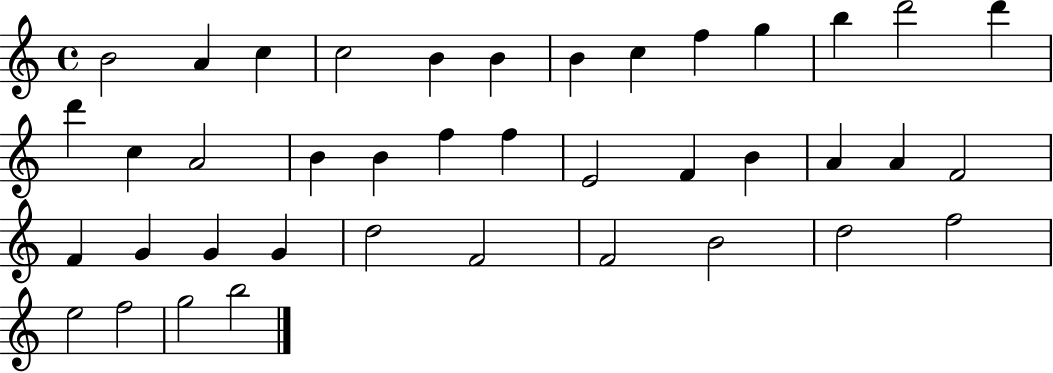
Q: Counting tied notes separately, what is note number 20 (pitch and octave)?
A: F5